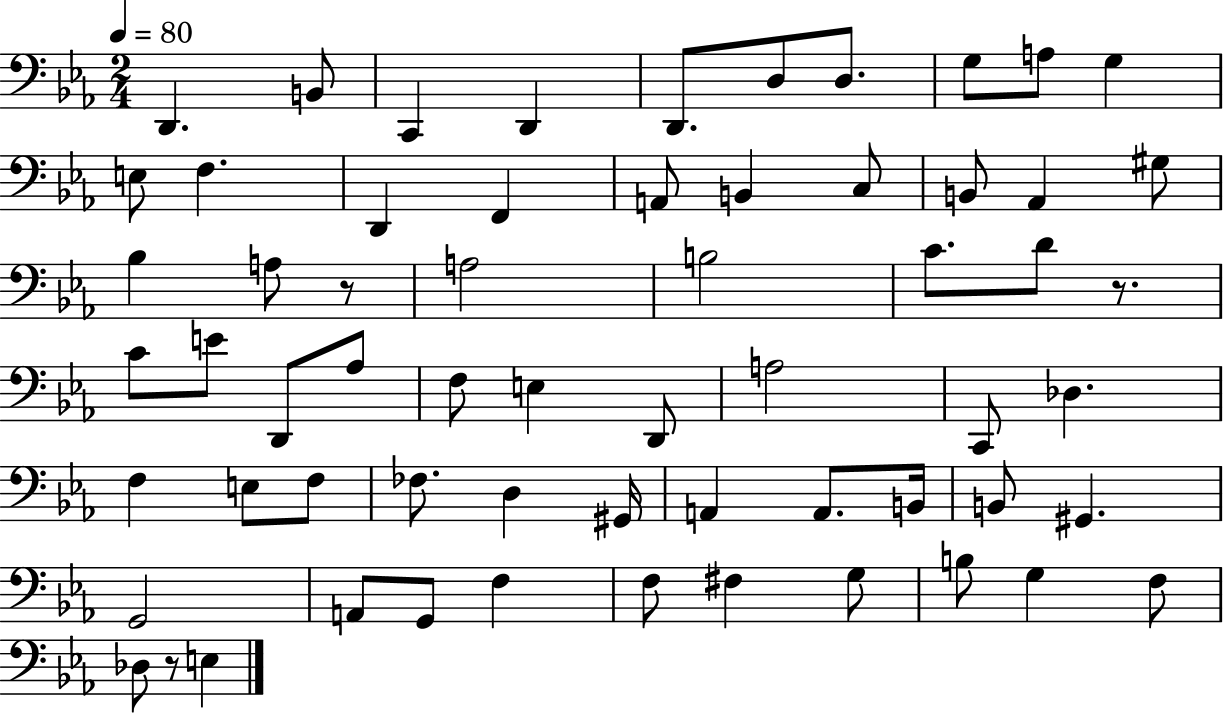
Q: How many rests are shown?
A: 3